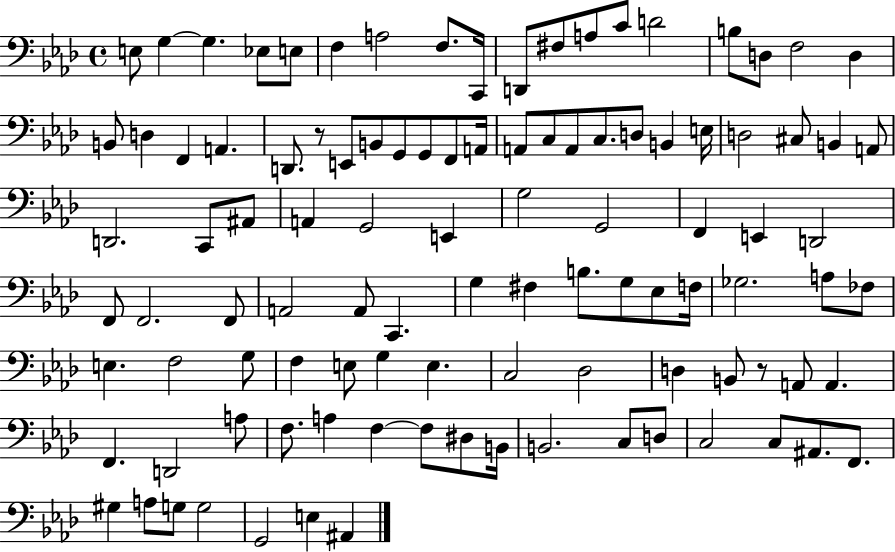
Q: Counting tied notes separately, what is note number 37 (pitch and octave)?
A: D3